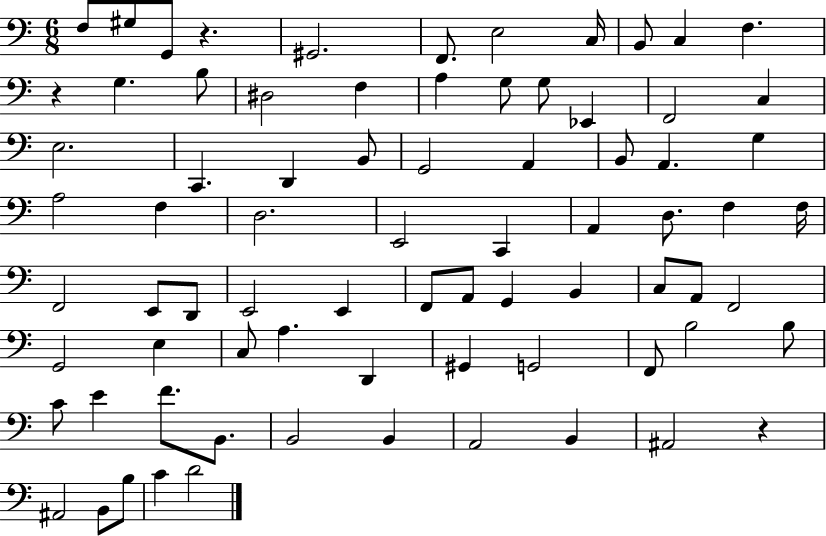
X:1
T:
M:6/8
L:1/8
K:C clef=bass
F, ^G, =G,, z3 | ^G,,6 | F,,3/2 E,4 C,/2 | B,, C,2 F,3 |
z2 G,3 B, | ^D,4 F,2 | A,2 G, G, _E,,2 | F,,4 C,2 |
E,6 | C,,3 D,,2 B,, | G,,4 A,,2 | B,, A,,3 G,2 |
A,4 F,2 | D,6 | E,,4 C,,2 | A,,2 D,3/2 F,2 F,/2 |
F,,4 E,, D,, | E,,4 E,,2 | F,, A,, G,,2 B,,2 | C, A,, F,,4 |
G,,4 E,2 | C, A,3 D,,2 | ^G,,2 =G,,4 | F,, B,4 B, |
C E2 F3/2 B,,3/2 | B,,4 B,,2 | A,,4 B,,2 | ^A,,4 z2 |
^A,,4 B,, B, | C2 D4 |]